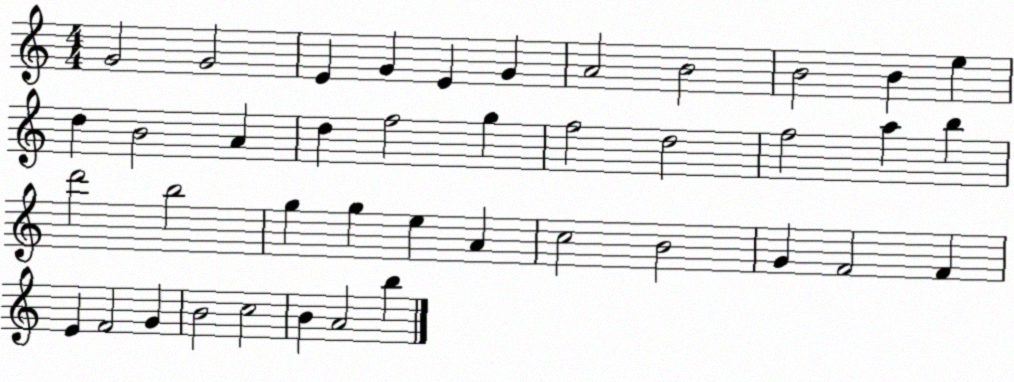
X:1
T:
M:4/4
L:1/8
K:C
G4 G4 | E2 G2 E2 G2 | A4 B4 | B4 B2 e2 |
d2 B4 A2 | d2 f4 g2 | f4 d4 | f4 a2 b2 |
d'4 b4 | g2 g2 e2 A2 | c4 B4 | G2 F4 F2 |
E2 F4 G2 | B4 c4 | B2 A4 b2 |]